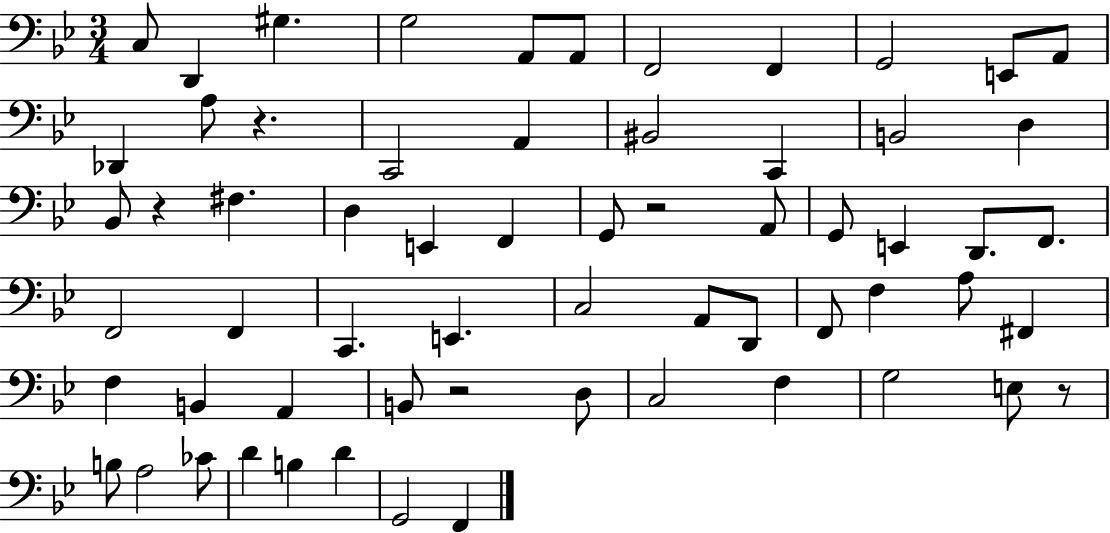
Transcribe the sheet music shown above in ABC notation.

X:1
T:
M:3/4
L:1/8
K:Bb clef=bass
C, D,,2 ^G,3 | G,4 A,, A,, | F,,4 F,,2 | G,,4 =E,, A,, |
_D,,2 A, z3 | C,,4 A,,2 | ^B,,4 C,,2 | =B,,4 D,2 |
B,, z2 ^F,3 | D,2 =E,,2 F,,2 | G,, z4 A,, | G,, =E,,2 D,,3/2 F,,3/2 |
F,,4 F,,2 | C,,3 =E,,3 | C,4 A,, D,, | F,, F,2 A, ^F,,2 |
F,2 =B,,2 A,,2 | =B,, z4 D, | C,4 F,2 | G,4 =E, z |
=B, A,4 _C | D2 =B,2 D2 | G,,4 F,,2 |]